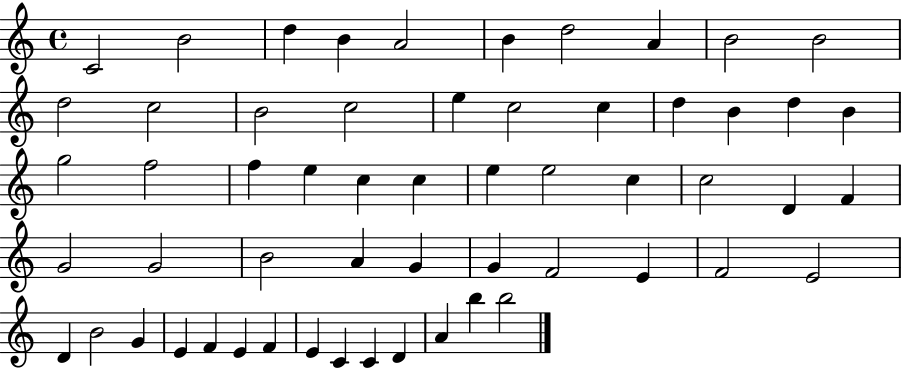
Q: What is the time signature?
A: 4/4